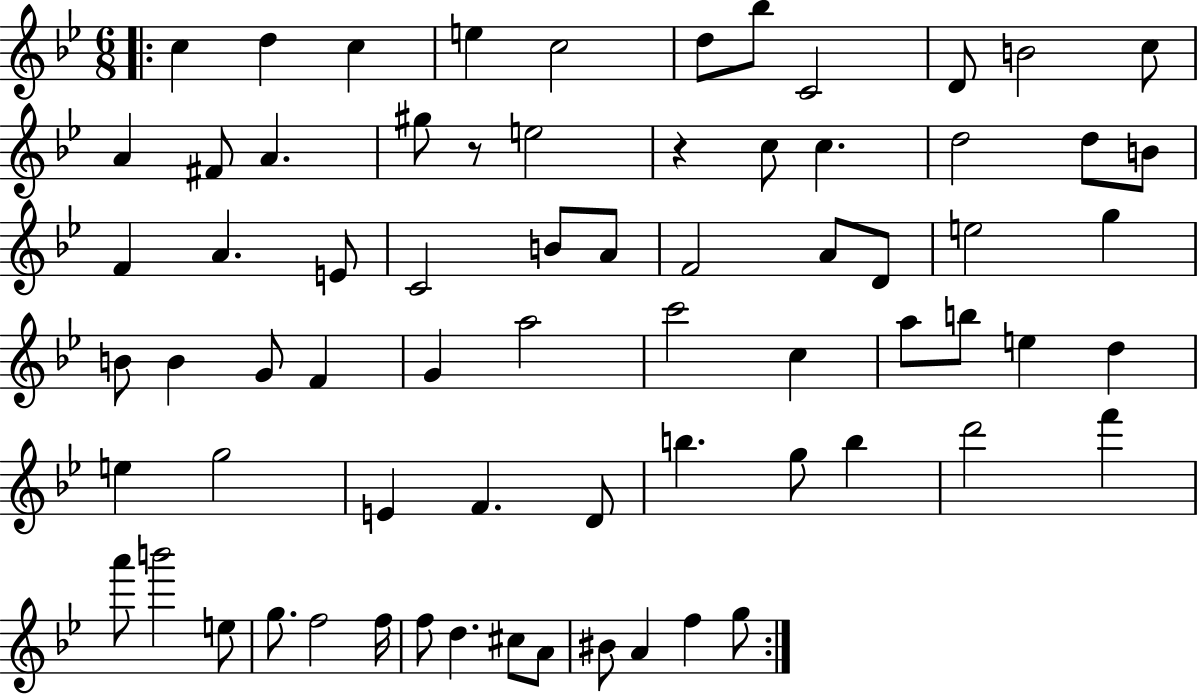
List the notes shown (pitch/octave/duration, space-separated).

C5/q D5/q C5/q E5/q C5/h D5/e Bb5/e C4/h D4/e B4/h C5/e A4/q F#4/e A4/q. G#5/e R/e E5/h R/q C5/e C5/q. D5/h D5/e B4/e F4/q A4/q. E4/e C4/h B4/e A4/e F4/h A4/e D4/e E5/h G5/q B4/e B4/q G4/e F4/q G4/q A5/h C6/h C5/q A5/e B5/e E5/q D5/q E5/q G5/h E4/q F4/q. D4/e B5/q. G5/e B5/q D6/h F6/q A6/e B6/h E5/e G5/e. F5/h F5/s F5/e D5/q. C#5/e A4/e B#4/e A4/q F5/q G5/e